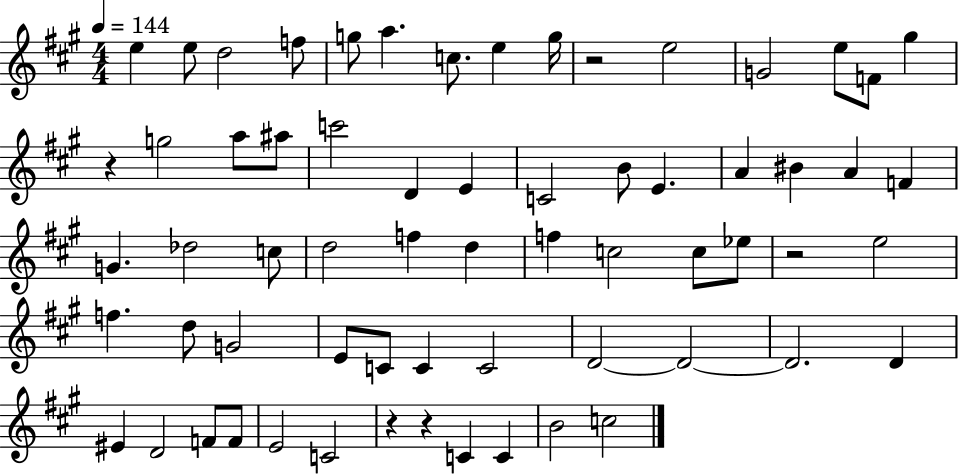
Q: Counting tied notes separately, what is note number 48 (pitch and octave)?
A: D4